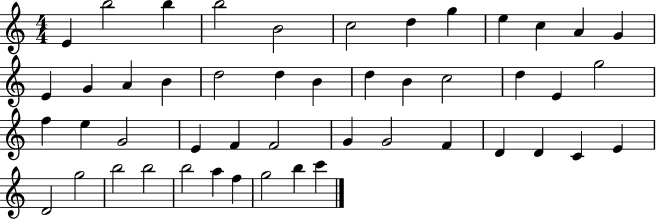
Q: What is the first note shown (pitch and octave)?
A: E4